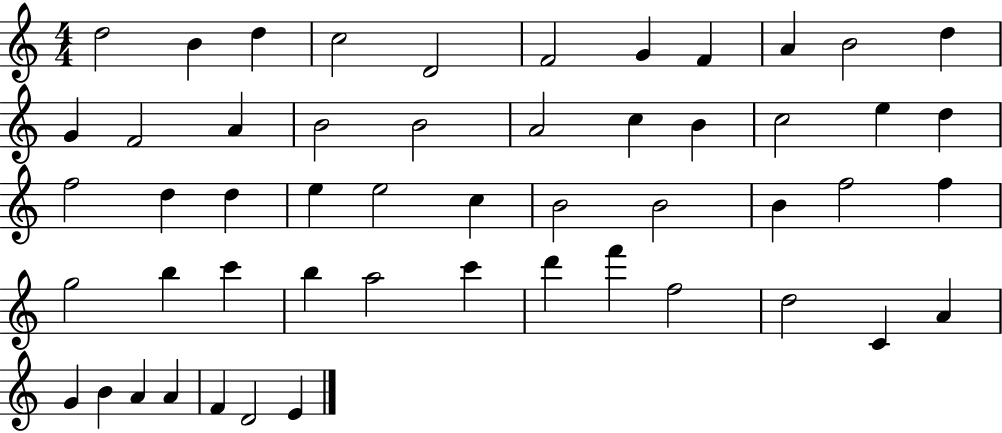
D5/h B4/q D5/q C5/h D4/h F4/h G4/q F4/q A4/q B4/h D5/q G4/q F4/h A4/q B4/h B4/h A4/h C5/q B4/q C5/h E5/q D5/q F5/h D5/q D5/q E5/q E5/h C5/q B4/h B4/h B4/q F5/h F5/q G5/h B5/q C6/q B5/q A5/h C6/q D6/q F6/q F5/h D5/h C4/q A4/q G4/q B4/q A4/q A4/q F4/q D4/h E4/q